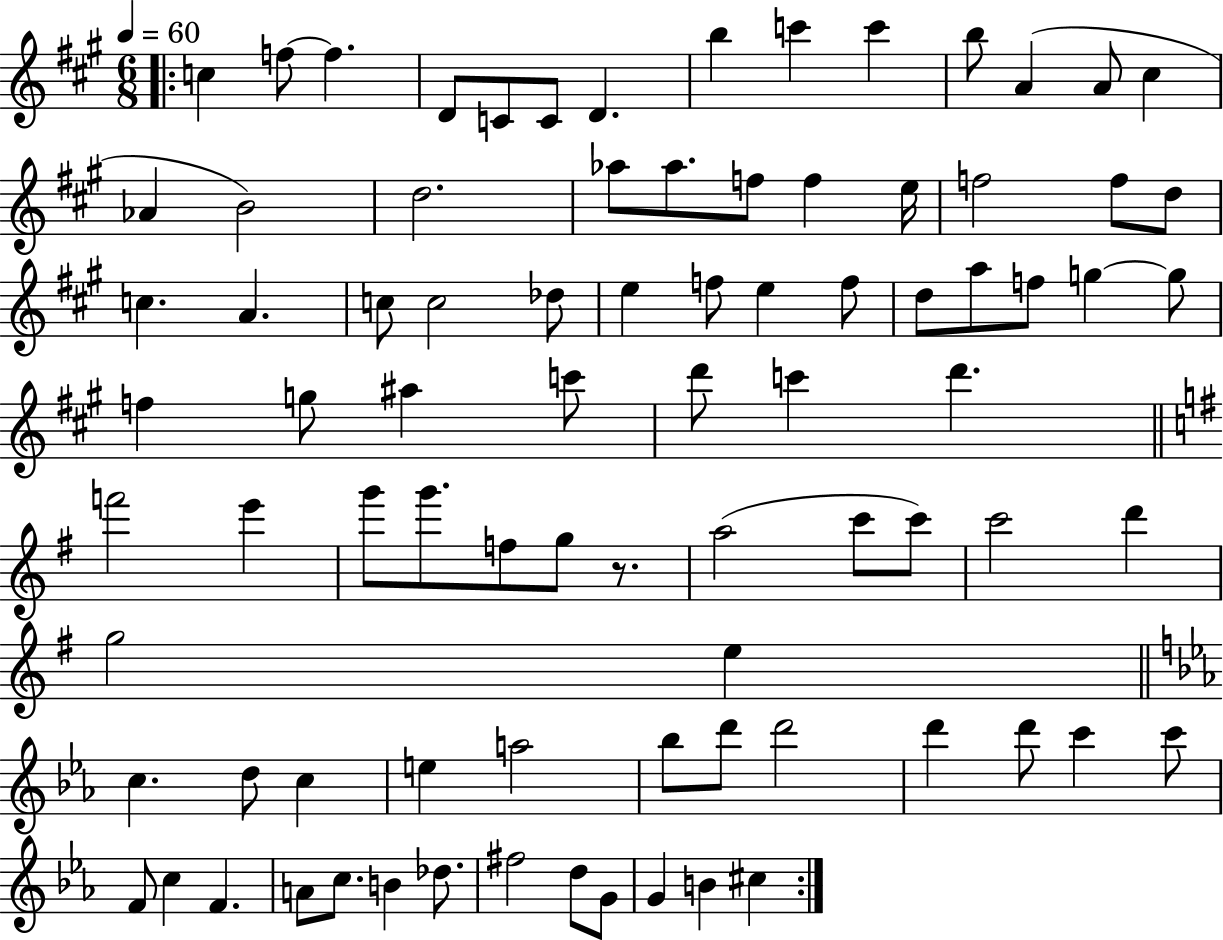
X:1
T:
M:6/8
L:1/8
Q:1/4=60
K:A
|: =c2 =f- =f3 | D =C =C D3 | b2 =c'2 =c'2 | b (A2 A c2 |
_A2 B4) | d6 | _a _a3/2 =f =f2 e/2 | =f4 =f d |
=c3 A3 | =c =c4 _d | e2 =f e2 =f | d a =f =g2- =g |
=f2 =g ^a2 =c' | d' =c'2 d'3 ||
K:G
=f'4 e'2 | g' g'3/2 =f g z3/2 | (a4 c' c') | c'4 d'2 |
g4 e2 ||
K:Cm
c3 d c2 | =e2 =a4 | b d' d'4 | d'2 d' c'2 c' |
F c2 F3 | =A c3/2 =B2 _d3/2 | ^f4 d G | G2 =B2 ^c2 :|